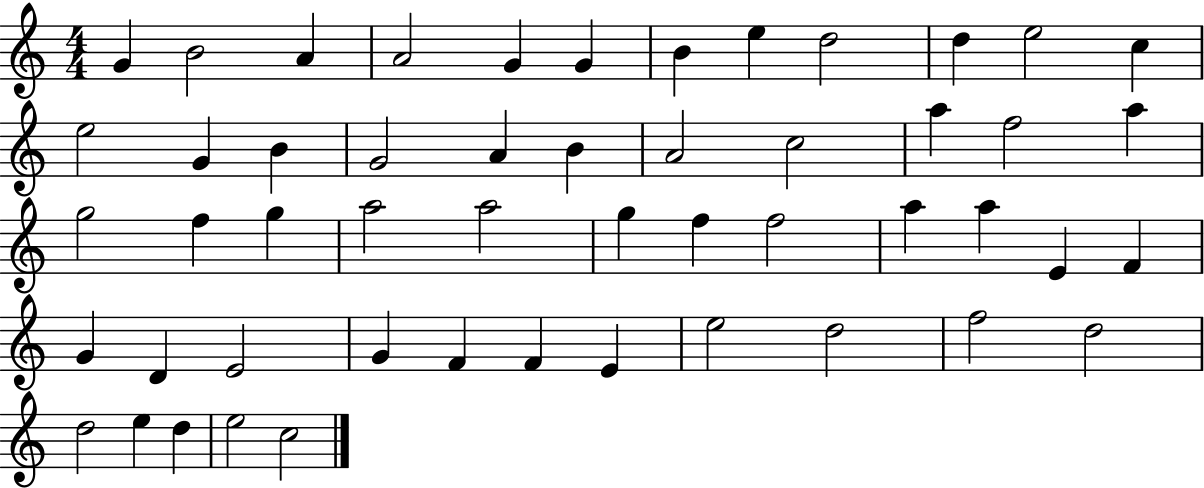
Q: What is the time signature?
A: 4/4